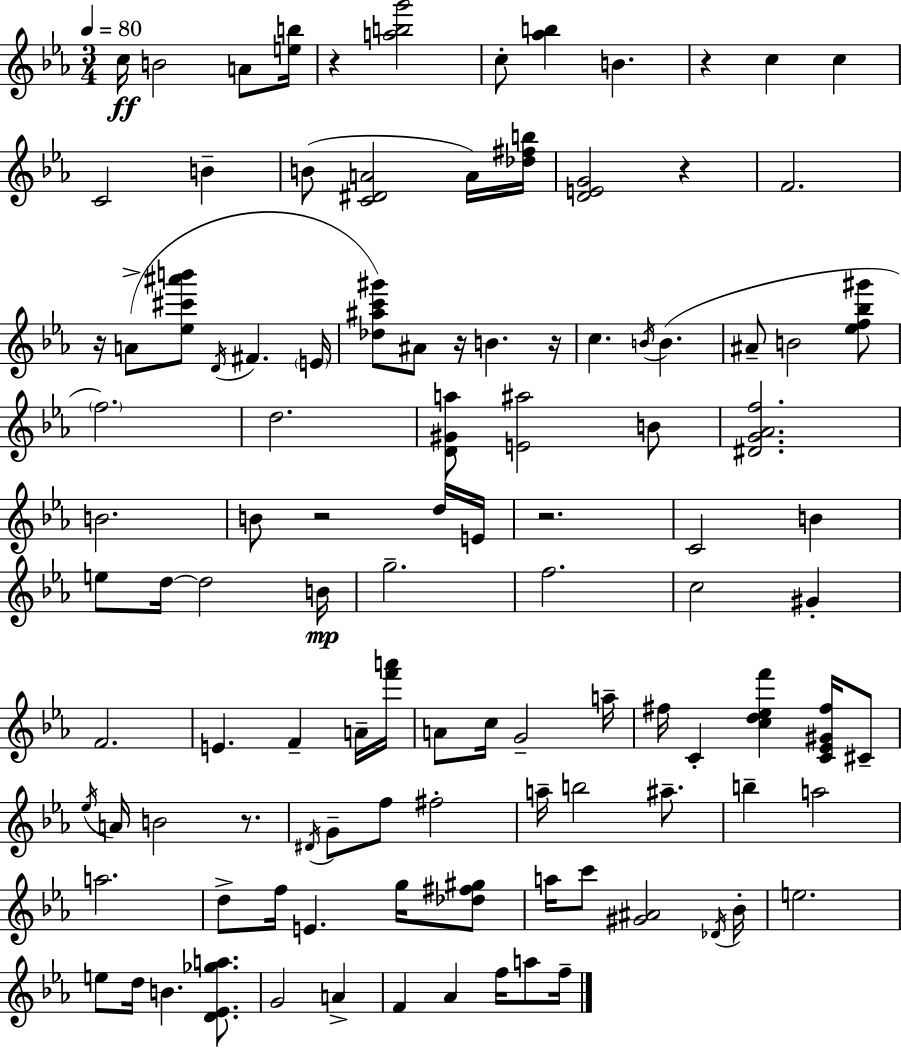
C5/s B4/h A4/e [E5,B5]/s R/q [A5,B5,G6]/h C5/e [Ab5,B5]/q B4/q. R/q C5/q C5/q C4/h B4/q B4/e [C4,D#4,A4]/h A4/s [Db5,F#5,B5]/s [D4,E4,G4]/h R/q F4/h. R/s A4/e [Eb5,C#6,A#6,B6]/e {D4/s} F#4/q. E4/s [Db5,A#5,C6,G#6]/e A#4/e R/s B4/q. R/s C5/q. {B4/s} B4/q. A#4/e B4/h [Eb5,F5,Bb5,G#6]/e F5/h. D5/h. [D4,G#4,A5]/e [E4,A#5]/h B4/e [D#4,G4,Ab4,F5]/h. B4/h. B4/e R/h D5/s E4/s R/h. C4/h B4/q E5/e D5/s D5/h B4/s G5/h. F5/h. C5/h G#4/q F4/h. E4/q. F4/q A4/s [F6,A6]/s A4/e C5/s G4/h A5/s F#5/s C4/q [C5,D5,Eb5,F6]/q [C4,Eb4,G#4,F#5]/s C#4/e {Eb5/s} A4/s B4/h R/e. {D#4/s} G4/e F5/e F#5/h A5/s B5/h A#5/e. B5/q A5/h A5/h. D5/e F5/s E4/q. G5/s [Db5,F#5,G#5]/e A5/s C6/e [G#4,A#4]/h {Db4/s} Bb4/s E5/h. E5/e D5/s B4/q. [D4,Eb4,Gb5,A5]/e. G4/h A4/q F4/q Ab4/q F5/s A5/e F5/s